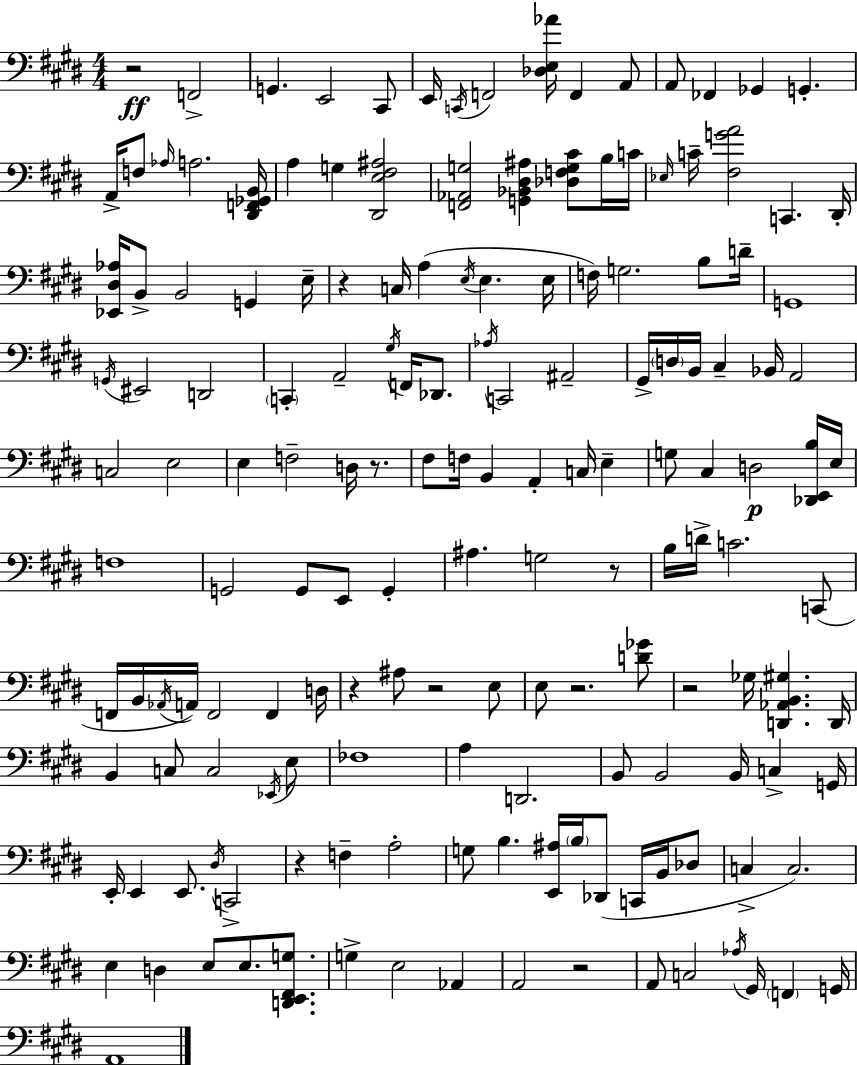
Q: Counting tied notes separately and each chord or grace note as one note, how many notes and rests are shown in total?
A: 161